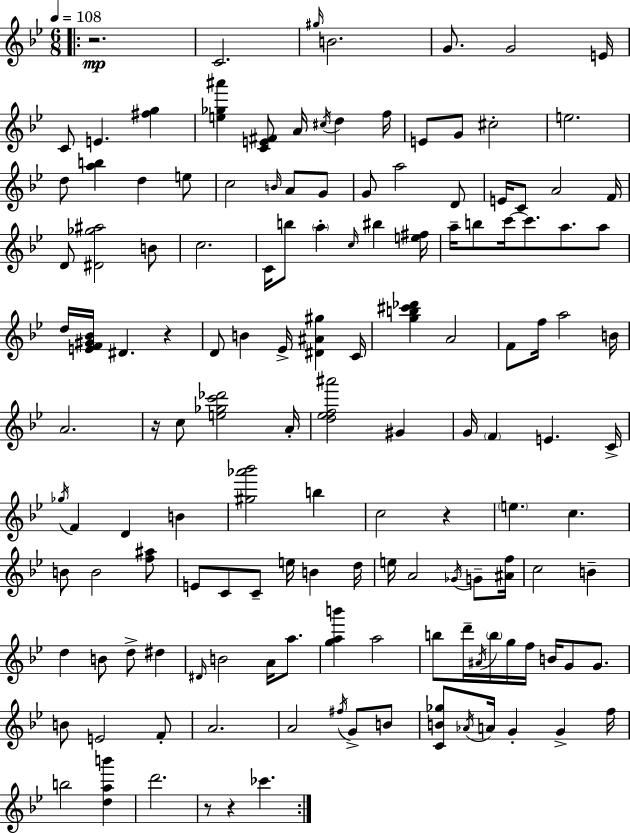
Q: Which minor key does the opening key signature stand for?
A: G minor